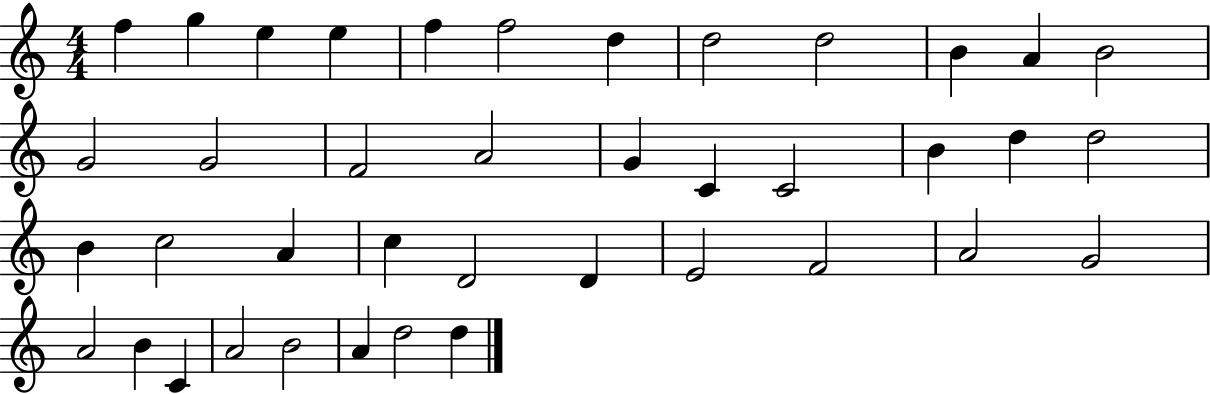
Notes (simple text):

F5/q G5/q E5/q E5/q F5/q F5/h D5/q D5/h D5/h B4/q A4/q B4/h G4/h G4/h F4/h A4/h G4/q C4/q C4/h B4/q D5/q D5/h B4/q C5/h A4/q C5/q D4/h D4/q E4/h F4/h A4/h G4/h A4/h B4/q C4/q A4/h B4/h A4/q D5/h D5/q